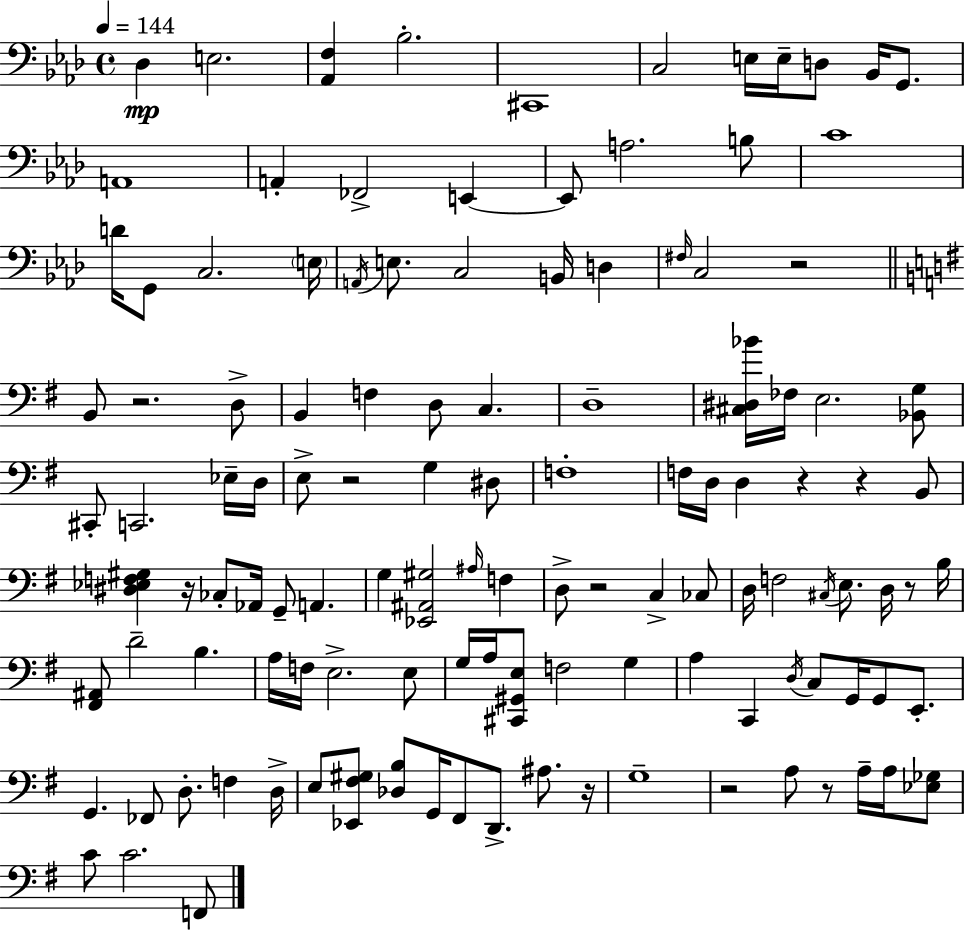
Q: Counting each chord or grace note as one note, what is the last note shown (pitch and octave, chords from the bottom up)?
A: F2